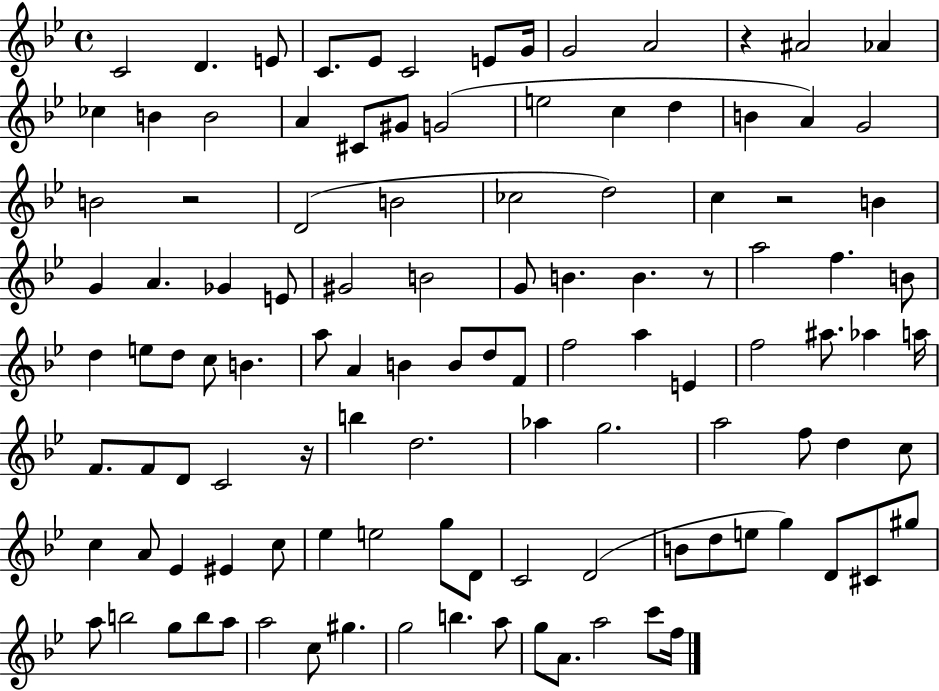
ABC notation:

X:1
T:
M:C
L:1/8
K:Bb
C4 D3 =E | C3/2 E C4 =E G/2 | G4 A4 | z2 ^A4 _A2 |
_c2 =B2 =B4 | A2 ^C ^G (=G4 | =e4 c2 d2 | =B2 A2) G4 |
=B4 z4 | (D4 =B4 | _c4 d4) | c2 z4 =B2 |
G2 A3 _G2 =E | ^G4 =B4 | G =B3 =B3 z | a4 f3 =B |
d2 =e d c =B3 | a A2 =B2 =B d F | f4 a2 =E2 | f4 ^a3/2 _a2 =a/2 |
F3/2 F D C4 z/2 | =b2 d6 | _a2 g6 | a4 f d2 c |
c2 A E2 ^E2 c | e2 =e4 g D | C4 (D4 | =B d =e g2) D ^C ^g |
a =b4 g =b a | a4 c ^g3 | g4 =b3 a | g A3/2 a4 c' f/2 |]